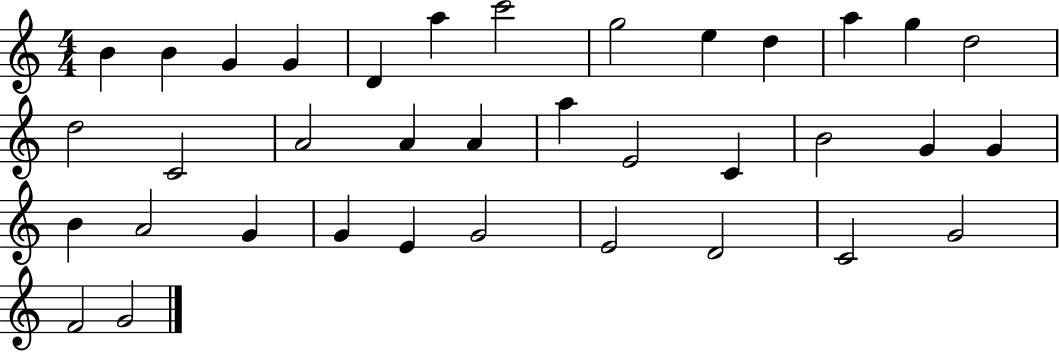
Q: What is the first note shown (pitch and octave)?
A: B4